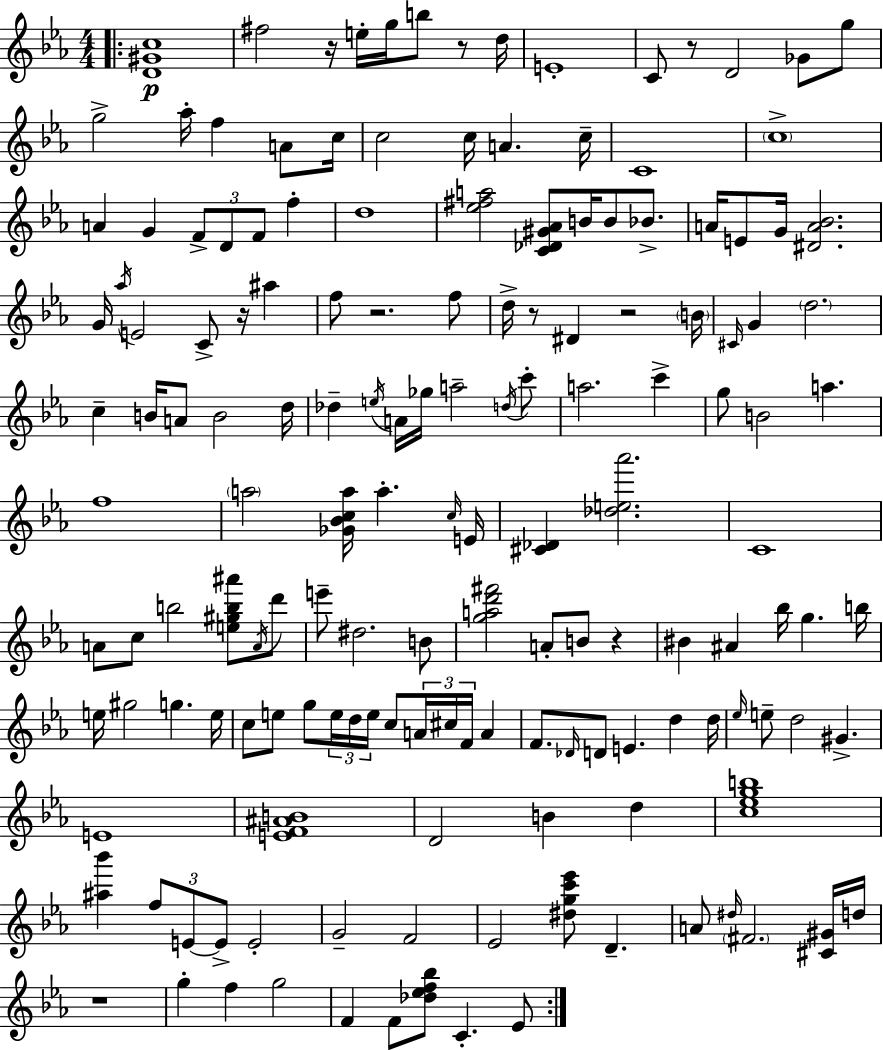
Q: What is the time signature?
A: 4/4